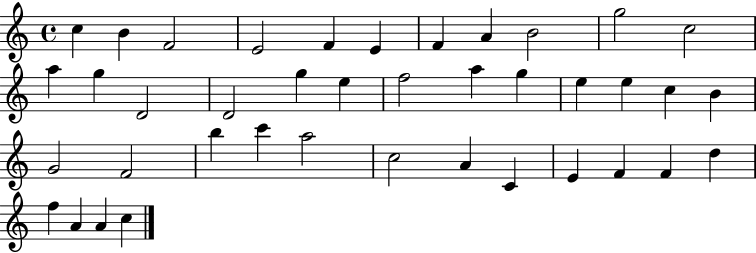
C5/q B4/q F4/h E4/h F4/q E4/q F4/q A4/q B4/h G5/h C5/h A5/q G5/q D4/h D4/h G5/q E5/q F5/h A5/q G5/q E5/q E5/q C5/q B4/q G4/h F4/h B5/q C6/q A5/h C5/h A4/q C4/q E4/q F4/q F4/q D5/q F5/q A4/q A4/q C5/q